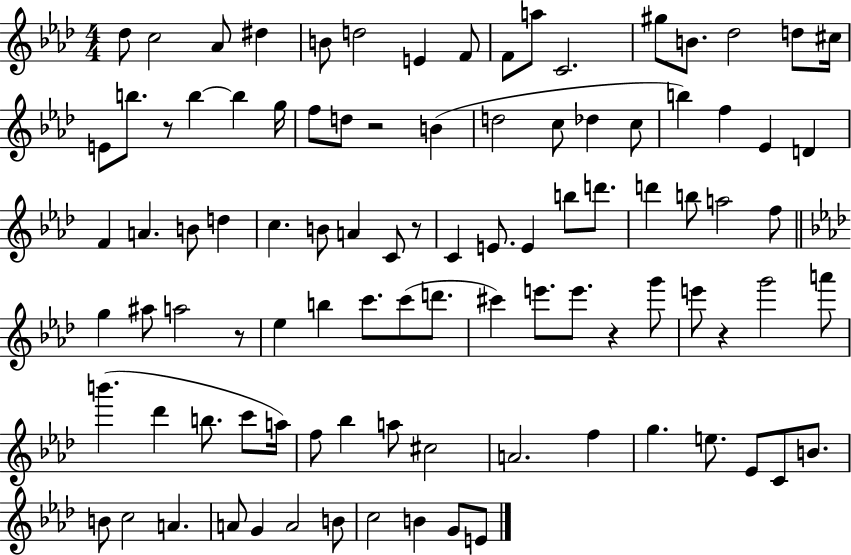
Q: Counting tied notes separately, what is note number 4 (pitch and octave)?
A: D#5